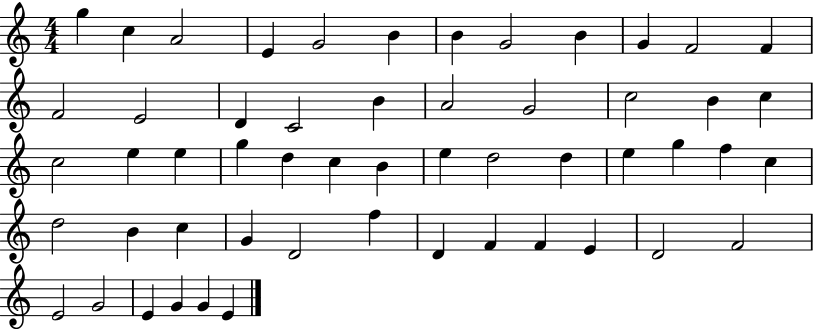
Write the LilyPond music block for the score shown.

{
  \clef treble
  \numericTimeSignature
  \time 4/4
  \key c \major
  g''4 c''4 a'2 | e'4 g'2 b'4 | b'4 g'2 b'4 | g'4 f'2 f'4 | \break f'2 e'2 | d'4 c'2 b'4 | a'2 g'2 | c''2 b'4 c''4 | \break c''2 e''4 e''4 | g''4 d''4 c''4 b'4 | e''4 d''2 d''4 | e''4 g''4 f''4 c''4 | \break d''2 b'4 c''4 | g'4 d'2 f''4 | d'4 f'4 f'4 e'4 | d'2 f'2 | \break e'2 g'2 | e'4 g'4 g'4 e'4 | \bar "|."
}